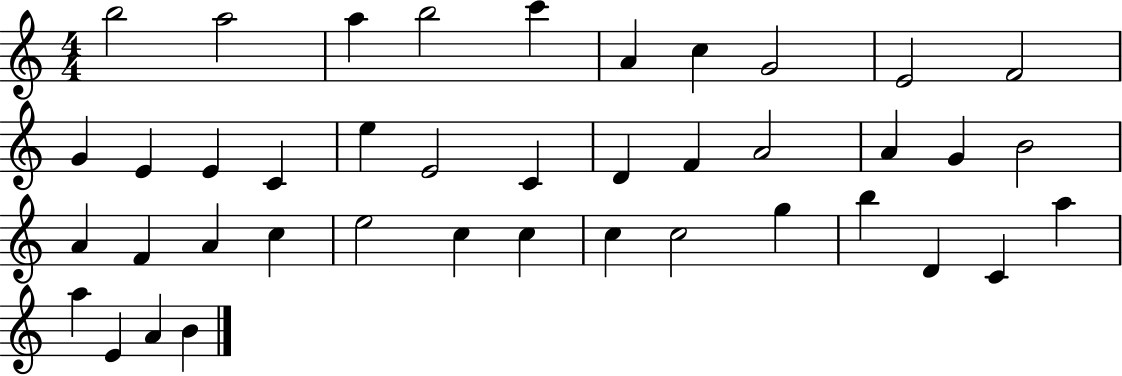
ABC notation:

X:1
T:
M:4/4
L:1/8
K:C
b4 a4 | a2 b4 c'2 | A2 c2 G4 | E4 F4 |
G2 E2 E2 C2 | e2 E4 C2 | D2 F2 A4 | A2 G2 B4 |
A2 F2 A2 c2 | e4 c2 c2 | c2 c4 g2 | b2 D2 C2 a2 |
a2 E2 A2 B2 |]